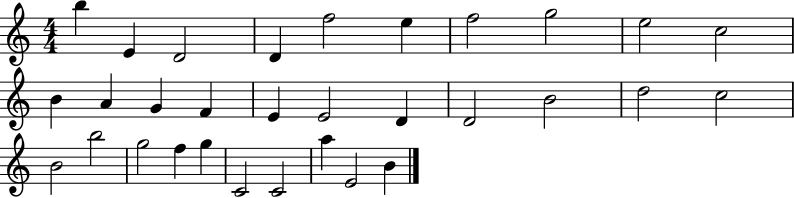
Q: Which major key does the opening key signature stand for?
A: C major